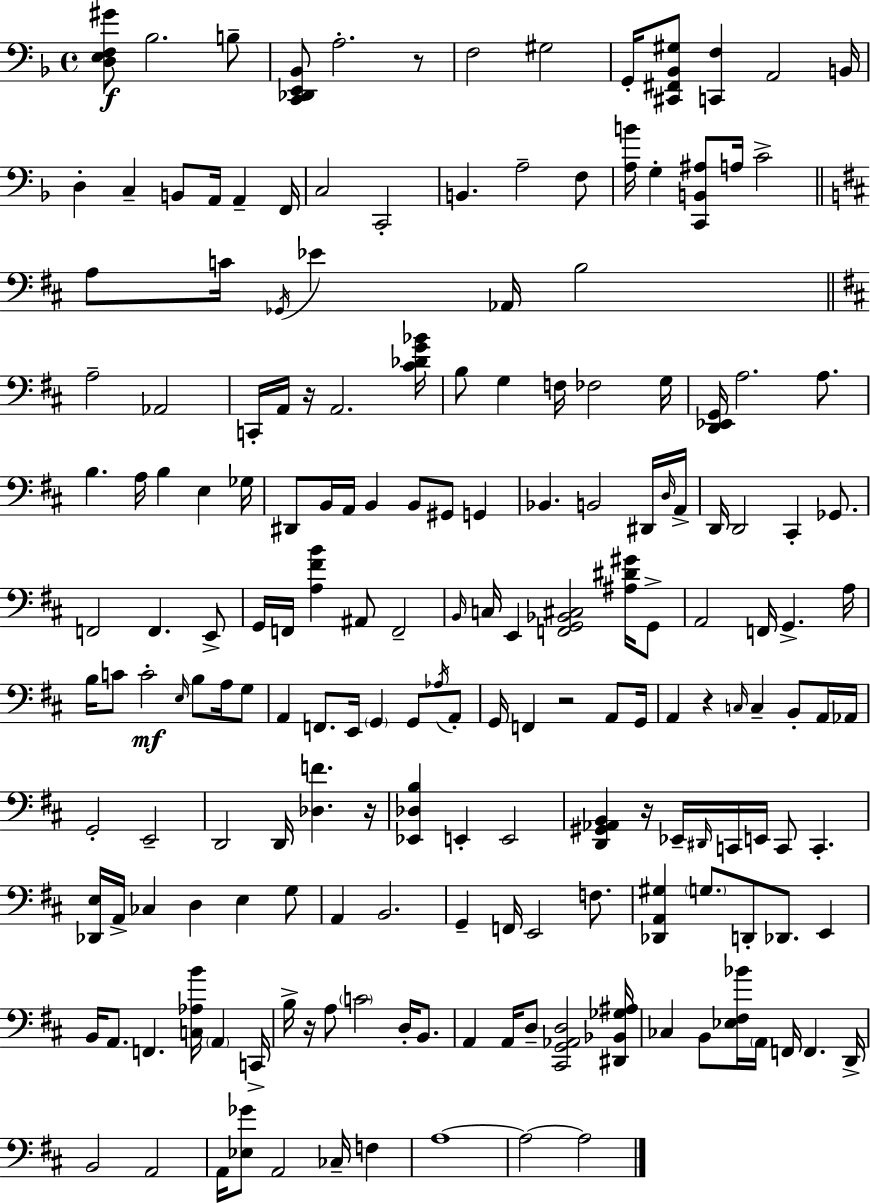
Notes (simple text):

[D3,E3,F3,G#4]/e Bb3/h. B3/e [C2,Db2,E2,Bb2]/e A3/h. R/e F3/h G#3/h G2/s [C#2,F#2,Bb2,G#3]/e [C2,F3]/q A2/h B2/s D3/q C3/q B2/e A2/s A2/q F2/s C3/h C2/h B2/q. A3/h F3/e [A3,B4]/s G3/q [C2,B2,A#3]/e A3/s C4/h A3/e C4/s {Gb2/s} Eb4/q Ab2/s B3/h A3/h Ab2/h C2/s A2/s R/s A2/h. [C#4,Db4,G4,Bb4]/s B3/e G3/q F3/s Fb3/h G3/s [D2,Eb2,G2]/s A3/h. A3/e. B3/q. A3/s B3/q E3/q Gb3/s D#2/e B2/s A2/s B2/q B2/e G#2/e G2/q Bb2/q. B2/h D#2/s {D3/s} A2/s D2/s D2/h C#2/q Gb2/e. F2/h F2/q. E2/e G2/s F2/s [A3,F#4,B4]/q A#2/e F2/h {B2/s} C3/s E2/q [F2,G2,Bb2,C#3]/h [A#3,D#4,G#4]/s G2/e A2/h F2/s G2/q. A3/s B3/s C4/e C4/h {E3/s} B3/e A3/s G3/e A2/q F2/e. E2/s G2/q G2/e {Ab3/s} A2/e G2/s F2/q R/h A2/e G2/s A2/q R/q {C3/s} C3/q B2/e A2/s Ab2/s G2/h E2/h D2/h D2/s [Db3,F4]/q. R/s [Eb2,Db3,B3]/q E2/q E2/h [D2,G#2,Ab2,B2]/q R/s Eb2/s {D#2/s} C2/s E2/s C2/e C2/q. [Db2,E3]/s A2/s Cb3/q D3/q E3/q G3/e A2/q B2/h. G2/q F2/s E2/h F3/e. [Db2,A2,G#3]/q G3/e. D2/e Db2/e. E2/q B2/s A2/e. F2/q. [C3,Ab3,B4]/s A2/q C2/s B3/s R/s A3/e C4/h D3/s B2/e. A2/q A2/s D3/e [C#2,G2,Ab2,D3]/h [D#2,Bb2,Gb3,A#3]/s Cb3/q B2/e [Eb3,F#3,Bb4]/s A2/s F2/s F2/q. D2/s B2/h A2/h A2/s [Eb3,Gb4]/e A2/h Cb3/s F3/q A3/w A3/h A3/h